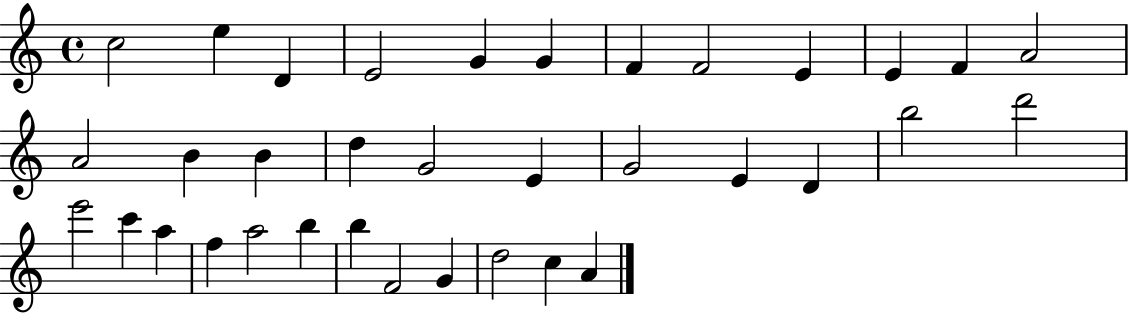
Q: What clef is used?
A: treble